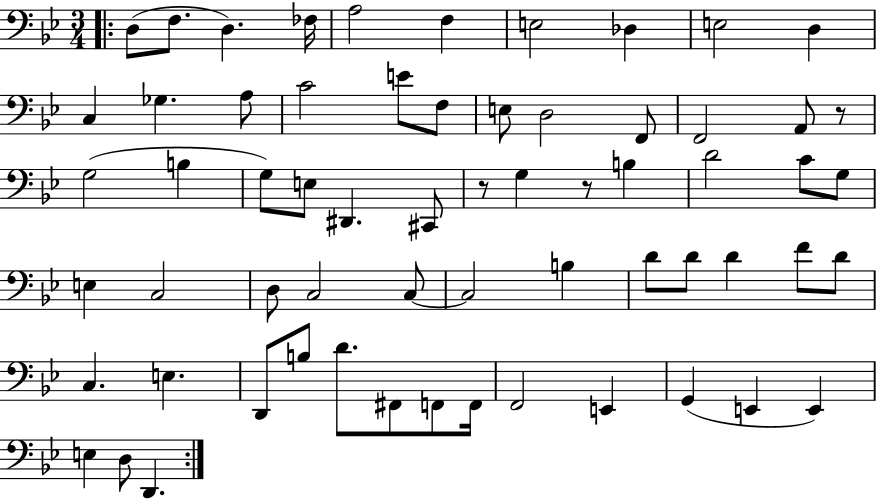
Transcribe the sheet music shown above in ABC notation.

X:1
T:
M:3/4
L:1/8
K:Bb clef=bass
|: (D, F,3/2 D,3) _F,/2 | A,4 F,2 | =E,4 _D,2 | =E,4 D,2 |
C,2 _G,3 A, | C4 =E F, | =E, D,4 F,, | F,,4 A,, z |
(G,4 =B,2 | G,) =E, ^D,,3 ^C,, | z G,2 z =B,2 | D4 C G, |
=E,2 C,4 | D, C,4 C,- | C,4 =B,2 | D D D2 F D |
C,3 =E,3 | D,, =B, D3/2 ^F,, =F,, =F,,/2 | F,,4 =E,,2 | (G,,2 =E,,2 =E,,2) |
=E,2 D, D,,3 :|